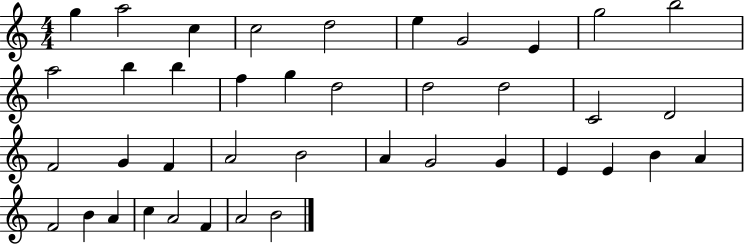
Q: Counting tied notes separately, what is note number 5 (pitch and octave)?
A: D5